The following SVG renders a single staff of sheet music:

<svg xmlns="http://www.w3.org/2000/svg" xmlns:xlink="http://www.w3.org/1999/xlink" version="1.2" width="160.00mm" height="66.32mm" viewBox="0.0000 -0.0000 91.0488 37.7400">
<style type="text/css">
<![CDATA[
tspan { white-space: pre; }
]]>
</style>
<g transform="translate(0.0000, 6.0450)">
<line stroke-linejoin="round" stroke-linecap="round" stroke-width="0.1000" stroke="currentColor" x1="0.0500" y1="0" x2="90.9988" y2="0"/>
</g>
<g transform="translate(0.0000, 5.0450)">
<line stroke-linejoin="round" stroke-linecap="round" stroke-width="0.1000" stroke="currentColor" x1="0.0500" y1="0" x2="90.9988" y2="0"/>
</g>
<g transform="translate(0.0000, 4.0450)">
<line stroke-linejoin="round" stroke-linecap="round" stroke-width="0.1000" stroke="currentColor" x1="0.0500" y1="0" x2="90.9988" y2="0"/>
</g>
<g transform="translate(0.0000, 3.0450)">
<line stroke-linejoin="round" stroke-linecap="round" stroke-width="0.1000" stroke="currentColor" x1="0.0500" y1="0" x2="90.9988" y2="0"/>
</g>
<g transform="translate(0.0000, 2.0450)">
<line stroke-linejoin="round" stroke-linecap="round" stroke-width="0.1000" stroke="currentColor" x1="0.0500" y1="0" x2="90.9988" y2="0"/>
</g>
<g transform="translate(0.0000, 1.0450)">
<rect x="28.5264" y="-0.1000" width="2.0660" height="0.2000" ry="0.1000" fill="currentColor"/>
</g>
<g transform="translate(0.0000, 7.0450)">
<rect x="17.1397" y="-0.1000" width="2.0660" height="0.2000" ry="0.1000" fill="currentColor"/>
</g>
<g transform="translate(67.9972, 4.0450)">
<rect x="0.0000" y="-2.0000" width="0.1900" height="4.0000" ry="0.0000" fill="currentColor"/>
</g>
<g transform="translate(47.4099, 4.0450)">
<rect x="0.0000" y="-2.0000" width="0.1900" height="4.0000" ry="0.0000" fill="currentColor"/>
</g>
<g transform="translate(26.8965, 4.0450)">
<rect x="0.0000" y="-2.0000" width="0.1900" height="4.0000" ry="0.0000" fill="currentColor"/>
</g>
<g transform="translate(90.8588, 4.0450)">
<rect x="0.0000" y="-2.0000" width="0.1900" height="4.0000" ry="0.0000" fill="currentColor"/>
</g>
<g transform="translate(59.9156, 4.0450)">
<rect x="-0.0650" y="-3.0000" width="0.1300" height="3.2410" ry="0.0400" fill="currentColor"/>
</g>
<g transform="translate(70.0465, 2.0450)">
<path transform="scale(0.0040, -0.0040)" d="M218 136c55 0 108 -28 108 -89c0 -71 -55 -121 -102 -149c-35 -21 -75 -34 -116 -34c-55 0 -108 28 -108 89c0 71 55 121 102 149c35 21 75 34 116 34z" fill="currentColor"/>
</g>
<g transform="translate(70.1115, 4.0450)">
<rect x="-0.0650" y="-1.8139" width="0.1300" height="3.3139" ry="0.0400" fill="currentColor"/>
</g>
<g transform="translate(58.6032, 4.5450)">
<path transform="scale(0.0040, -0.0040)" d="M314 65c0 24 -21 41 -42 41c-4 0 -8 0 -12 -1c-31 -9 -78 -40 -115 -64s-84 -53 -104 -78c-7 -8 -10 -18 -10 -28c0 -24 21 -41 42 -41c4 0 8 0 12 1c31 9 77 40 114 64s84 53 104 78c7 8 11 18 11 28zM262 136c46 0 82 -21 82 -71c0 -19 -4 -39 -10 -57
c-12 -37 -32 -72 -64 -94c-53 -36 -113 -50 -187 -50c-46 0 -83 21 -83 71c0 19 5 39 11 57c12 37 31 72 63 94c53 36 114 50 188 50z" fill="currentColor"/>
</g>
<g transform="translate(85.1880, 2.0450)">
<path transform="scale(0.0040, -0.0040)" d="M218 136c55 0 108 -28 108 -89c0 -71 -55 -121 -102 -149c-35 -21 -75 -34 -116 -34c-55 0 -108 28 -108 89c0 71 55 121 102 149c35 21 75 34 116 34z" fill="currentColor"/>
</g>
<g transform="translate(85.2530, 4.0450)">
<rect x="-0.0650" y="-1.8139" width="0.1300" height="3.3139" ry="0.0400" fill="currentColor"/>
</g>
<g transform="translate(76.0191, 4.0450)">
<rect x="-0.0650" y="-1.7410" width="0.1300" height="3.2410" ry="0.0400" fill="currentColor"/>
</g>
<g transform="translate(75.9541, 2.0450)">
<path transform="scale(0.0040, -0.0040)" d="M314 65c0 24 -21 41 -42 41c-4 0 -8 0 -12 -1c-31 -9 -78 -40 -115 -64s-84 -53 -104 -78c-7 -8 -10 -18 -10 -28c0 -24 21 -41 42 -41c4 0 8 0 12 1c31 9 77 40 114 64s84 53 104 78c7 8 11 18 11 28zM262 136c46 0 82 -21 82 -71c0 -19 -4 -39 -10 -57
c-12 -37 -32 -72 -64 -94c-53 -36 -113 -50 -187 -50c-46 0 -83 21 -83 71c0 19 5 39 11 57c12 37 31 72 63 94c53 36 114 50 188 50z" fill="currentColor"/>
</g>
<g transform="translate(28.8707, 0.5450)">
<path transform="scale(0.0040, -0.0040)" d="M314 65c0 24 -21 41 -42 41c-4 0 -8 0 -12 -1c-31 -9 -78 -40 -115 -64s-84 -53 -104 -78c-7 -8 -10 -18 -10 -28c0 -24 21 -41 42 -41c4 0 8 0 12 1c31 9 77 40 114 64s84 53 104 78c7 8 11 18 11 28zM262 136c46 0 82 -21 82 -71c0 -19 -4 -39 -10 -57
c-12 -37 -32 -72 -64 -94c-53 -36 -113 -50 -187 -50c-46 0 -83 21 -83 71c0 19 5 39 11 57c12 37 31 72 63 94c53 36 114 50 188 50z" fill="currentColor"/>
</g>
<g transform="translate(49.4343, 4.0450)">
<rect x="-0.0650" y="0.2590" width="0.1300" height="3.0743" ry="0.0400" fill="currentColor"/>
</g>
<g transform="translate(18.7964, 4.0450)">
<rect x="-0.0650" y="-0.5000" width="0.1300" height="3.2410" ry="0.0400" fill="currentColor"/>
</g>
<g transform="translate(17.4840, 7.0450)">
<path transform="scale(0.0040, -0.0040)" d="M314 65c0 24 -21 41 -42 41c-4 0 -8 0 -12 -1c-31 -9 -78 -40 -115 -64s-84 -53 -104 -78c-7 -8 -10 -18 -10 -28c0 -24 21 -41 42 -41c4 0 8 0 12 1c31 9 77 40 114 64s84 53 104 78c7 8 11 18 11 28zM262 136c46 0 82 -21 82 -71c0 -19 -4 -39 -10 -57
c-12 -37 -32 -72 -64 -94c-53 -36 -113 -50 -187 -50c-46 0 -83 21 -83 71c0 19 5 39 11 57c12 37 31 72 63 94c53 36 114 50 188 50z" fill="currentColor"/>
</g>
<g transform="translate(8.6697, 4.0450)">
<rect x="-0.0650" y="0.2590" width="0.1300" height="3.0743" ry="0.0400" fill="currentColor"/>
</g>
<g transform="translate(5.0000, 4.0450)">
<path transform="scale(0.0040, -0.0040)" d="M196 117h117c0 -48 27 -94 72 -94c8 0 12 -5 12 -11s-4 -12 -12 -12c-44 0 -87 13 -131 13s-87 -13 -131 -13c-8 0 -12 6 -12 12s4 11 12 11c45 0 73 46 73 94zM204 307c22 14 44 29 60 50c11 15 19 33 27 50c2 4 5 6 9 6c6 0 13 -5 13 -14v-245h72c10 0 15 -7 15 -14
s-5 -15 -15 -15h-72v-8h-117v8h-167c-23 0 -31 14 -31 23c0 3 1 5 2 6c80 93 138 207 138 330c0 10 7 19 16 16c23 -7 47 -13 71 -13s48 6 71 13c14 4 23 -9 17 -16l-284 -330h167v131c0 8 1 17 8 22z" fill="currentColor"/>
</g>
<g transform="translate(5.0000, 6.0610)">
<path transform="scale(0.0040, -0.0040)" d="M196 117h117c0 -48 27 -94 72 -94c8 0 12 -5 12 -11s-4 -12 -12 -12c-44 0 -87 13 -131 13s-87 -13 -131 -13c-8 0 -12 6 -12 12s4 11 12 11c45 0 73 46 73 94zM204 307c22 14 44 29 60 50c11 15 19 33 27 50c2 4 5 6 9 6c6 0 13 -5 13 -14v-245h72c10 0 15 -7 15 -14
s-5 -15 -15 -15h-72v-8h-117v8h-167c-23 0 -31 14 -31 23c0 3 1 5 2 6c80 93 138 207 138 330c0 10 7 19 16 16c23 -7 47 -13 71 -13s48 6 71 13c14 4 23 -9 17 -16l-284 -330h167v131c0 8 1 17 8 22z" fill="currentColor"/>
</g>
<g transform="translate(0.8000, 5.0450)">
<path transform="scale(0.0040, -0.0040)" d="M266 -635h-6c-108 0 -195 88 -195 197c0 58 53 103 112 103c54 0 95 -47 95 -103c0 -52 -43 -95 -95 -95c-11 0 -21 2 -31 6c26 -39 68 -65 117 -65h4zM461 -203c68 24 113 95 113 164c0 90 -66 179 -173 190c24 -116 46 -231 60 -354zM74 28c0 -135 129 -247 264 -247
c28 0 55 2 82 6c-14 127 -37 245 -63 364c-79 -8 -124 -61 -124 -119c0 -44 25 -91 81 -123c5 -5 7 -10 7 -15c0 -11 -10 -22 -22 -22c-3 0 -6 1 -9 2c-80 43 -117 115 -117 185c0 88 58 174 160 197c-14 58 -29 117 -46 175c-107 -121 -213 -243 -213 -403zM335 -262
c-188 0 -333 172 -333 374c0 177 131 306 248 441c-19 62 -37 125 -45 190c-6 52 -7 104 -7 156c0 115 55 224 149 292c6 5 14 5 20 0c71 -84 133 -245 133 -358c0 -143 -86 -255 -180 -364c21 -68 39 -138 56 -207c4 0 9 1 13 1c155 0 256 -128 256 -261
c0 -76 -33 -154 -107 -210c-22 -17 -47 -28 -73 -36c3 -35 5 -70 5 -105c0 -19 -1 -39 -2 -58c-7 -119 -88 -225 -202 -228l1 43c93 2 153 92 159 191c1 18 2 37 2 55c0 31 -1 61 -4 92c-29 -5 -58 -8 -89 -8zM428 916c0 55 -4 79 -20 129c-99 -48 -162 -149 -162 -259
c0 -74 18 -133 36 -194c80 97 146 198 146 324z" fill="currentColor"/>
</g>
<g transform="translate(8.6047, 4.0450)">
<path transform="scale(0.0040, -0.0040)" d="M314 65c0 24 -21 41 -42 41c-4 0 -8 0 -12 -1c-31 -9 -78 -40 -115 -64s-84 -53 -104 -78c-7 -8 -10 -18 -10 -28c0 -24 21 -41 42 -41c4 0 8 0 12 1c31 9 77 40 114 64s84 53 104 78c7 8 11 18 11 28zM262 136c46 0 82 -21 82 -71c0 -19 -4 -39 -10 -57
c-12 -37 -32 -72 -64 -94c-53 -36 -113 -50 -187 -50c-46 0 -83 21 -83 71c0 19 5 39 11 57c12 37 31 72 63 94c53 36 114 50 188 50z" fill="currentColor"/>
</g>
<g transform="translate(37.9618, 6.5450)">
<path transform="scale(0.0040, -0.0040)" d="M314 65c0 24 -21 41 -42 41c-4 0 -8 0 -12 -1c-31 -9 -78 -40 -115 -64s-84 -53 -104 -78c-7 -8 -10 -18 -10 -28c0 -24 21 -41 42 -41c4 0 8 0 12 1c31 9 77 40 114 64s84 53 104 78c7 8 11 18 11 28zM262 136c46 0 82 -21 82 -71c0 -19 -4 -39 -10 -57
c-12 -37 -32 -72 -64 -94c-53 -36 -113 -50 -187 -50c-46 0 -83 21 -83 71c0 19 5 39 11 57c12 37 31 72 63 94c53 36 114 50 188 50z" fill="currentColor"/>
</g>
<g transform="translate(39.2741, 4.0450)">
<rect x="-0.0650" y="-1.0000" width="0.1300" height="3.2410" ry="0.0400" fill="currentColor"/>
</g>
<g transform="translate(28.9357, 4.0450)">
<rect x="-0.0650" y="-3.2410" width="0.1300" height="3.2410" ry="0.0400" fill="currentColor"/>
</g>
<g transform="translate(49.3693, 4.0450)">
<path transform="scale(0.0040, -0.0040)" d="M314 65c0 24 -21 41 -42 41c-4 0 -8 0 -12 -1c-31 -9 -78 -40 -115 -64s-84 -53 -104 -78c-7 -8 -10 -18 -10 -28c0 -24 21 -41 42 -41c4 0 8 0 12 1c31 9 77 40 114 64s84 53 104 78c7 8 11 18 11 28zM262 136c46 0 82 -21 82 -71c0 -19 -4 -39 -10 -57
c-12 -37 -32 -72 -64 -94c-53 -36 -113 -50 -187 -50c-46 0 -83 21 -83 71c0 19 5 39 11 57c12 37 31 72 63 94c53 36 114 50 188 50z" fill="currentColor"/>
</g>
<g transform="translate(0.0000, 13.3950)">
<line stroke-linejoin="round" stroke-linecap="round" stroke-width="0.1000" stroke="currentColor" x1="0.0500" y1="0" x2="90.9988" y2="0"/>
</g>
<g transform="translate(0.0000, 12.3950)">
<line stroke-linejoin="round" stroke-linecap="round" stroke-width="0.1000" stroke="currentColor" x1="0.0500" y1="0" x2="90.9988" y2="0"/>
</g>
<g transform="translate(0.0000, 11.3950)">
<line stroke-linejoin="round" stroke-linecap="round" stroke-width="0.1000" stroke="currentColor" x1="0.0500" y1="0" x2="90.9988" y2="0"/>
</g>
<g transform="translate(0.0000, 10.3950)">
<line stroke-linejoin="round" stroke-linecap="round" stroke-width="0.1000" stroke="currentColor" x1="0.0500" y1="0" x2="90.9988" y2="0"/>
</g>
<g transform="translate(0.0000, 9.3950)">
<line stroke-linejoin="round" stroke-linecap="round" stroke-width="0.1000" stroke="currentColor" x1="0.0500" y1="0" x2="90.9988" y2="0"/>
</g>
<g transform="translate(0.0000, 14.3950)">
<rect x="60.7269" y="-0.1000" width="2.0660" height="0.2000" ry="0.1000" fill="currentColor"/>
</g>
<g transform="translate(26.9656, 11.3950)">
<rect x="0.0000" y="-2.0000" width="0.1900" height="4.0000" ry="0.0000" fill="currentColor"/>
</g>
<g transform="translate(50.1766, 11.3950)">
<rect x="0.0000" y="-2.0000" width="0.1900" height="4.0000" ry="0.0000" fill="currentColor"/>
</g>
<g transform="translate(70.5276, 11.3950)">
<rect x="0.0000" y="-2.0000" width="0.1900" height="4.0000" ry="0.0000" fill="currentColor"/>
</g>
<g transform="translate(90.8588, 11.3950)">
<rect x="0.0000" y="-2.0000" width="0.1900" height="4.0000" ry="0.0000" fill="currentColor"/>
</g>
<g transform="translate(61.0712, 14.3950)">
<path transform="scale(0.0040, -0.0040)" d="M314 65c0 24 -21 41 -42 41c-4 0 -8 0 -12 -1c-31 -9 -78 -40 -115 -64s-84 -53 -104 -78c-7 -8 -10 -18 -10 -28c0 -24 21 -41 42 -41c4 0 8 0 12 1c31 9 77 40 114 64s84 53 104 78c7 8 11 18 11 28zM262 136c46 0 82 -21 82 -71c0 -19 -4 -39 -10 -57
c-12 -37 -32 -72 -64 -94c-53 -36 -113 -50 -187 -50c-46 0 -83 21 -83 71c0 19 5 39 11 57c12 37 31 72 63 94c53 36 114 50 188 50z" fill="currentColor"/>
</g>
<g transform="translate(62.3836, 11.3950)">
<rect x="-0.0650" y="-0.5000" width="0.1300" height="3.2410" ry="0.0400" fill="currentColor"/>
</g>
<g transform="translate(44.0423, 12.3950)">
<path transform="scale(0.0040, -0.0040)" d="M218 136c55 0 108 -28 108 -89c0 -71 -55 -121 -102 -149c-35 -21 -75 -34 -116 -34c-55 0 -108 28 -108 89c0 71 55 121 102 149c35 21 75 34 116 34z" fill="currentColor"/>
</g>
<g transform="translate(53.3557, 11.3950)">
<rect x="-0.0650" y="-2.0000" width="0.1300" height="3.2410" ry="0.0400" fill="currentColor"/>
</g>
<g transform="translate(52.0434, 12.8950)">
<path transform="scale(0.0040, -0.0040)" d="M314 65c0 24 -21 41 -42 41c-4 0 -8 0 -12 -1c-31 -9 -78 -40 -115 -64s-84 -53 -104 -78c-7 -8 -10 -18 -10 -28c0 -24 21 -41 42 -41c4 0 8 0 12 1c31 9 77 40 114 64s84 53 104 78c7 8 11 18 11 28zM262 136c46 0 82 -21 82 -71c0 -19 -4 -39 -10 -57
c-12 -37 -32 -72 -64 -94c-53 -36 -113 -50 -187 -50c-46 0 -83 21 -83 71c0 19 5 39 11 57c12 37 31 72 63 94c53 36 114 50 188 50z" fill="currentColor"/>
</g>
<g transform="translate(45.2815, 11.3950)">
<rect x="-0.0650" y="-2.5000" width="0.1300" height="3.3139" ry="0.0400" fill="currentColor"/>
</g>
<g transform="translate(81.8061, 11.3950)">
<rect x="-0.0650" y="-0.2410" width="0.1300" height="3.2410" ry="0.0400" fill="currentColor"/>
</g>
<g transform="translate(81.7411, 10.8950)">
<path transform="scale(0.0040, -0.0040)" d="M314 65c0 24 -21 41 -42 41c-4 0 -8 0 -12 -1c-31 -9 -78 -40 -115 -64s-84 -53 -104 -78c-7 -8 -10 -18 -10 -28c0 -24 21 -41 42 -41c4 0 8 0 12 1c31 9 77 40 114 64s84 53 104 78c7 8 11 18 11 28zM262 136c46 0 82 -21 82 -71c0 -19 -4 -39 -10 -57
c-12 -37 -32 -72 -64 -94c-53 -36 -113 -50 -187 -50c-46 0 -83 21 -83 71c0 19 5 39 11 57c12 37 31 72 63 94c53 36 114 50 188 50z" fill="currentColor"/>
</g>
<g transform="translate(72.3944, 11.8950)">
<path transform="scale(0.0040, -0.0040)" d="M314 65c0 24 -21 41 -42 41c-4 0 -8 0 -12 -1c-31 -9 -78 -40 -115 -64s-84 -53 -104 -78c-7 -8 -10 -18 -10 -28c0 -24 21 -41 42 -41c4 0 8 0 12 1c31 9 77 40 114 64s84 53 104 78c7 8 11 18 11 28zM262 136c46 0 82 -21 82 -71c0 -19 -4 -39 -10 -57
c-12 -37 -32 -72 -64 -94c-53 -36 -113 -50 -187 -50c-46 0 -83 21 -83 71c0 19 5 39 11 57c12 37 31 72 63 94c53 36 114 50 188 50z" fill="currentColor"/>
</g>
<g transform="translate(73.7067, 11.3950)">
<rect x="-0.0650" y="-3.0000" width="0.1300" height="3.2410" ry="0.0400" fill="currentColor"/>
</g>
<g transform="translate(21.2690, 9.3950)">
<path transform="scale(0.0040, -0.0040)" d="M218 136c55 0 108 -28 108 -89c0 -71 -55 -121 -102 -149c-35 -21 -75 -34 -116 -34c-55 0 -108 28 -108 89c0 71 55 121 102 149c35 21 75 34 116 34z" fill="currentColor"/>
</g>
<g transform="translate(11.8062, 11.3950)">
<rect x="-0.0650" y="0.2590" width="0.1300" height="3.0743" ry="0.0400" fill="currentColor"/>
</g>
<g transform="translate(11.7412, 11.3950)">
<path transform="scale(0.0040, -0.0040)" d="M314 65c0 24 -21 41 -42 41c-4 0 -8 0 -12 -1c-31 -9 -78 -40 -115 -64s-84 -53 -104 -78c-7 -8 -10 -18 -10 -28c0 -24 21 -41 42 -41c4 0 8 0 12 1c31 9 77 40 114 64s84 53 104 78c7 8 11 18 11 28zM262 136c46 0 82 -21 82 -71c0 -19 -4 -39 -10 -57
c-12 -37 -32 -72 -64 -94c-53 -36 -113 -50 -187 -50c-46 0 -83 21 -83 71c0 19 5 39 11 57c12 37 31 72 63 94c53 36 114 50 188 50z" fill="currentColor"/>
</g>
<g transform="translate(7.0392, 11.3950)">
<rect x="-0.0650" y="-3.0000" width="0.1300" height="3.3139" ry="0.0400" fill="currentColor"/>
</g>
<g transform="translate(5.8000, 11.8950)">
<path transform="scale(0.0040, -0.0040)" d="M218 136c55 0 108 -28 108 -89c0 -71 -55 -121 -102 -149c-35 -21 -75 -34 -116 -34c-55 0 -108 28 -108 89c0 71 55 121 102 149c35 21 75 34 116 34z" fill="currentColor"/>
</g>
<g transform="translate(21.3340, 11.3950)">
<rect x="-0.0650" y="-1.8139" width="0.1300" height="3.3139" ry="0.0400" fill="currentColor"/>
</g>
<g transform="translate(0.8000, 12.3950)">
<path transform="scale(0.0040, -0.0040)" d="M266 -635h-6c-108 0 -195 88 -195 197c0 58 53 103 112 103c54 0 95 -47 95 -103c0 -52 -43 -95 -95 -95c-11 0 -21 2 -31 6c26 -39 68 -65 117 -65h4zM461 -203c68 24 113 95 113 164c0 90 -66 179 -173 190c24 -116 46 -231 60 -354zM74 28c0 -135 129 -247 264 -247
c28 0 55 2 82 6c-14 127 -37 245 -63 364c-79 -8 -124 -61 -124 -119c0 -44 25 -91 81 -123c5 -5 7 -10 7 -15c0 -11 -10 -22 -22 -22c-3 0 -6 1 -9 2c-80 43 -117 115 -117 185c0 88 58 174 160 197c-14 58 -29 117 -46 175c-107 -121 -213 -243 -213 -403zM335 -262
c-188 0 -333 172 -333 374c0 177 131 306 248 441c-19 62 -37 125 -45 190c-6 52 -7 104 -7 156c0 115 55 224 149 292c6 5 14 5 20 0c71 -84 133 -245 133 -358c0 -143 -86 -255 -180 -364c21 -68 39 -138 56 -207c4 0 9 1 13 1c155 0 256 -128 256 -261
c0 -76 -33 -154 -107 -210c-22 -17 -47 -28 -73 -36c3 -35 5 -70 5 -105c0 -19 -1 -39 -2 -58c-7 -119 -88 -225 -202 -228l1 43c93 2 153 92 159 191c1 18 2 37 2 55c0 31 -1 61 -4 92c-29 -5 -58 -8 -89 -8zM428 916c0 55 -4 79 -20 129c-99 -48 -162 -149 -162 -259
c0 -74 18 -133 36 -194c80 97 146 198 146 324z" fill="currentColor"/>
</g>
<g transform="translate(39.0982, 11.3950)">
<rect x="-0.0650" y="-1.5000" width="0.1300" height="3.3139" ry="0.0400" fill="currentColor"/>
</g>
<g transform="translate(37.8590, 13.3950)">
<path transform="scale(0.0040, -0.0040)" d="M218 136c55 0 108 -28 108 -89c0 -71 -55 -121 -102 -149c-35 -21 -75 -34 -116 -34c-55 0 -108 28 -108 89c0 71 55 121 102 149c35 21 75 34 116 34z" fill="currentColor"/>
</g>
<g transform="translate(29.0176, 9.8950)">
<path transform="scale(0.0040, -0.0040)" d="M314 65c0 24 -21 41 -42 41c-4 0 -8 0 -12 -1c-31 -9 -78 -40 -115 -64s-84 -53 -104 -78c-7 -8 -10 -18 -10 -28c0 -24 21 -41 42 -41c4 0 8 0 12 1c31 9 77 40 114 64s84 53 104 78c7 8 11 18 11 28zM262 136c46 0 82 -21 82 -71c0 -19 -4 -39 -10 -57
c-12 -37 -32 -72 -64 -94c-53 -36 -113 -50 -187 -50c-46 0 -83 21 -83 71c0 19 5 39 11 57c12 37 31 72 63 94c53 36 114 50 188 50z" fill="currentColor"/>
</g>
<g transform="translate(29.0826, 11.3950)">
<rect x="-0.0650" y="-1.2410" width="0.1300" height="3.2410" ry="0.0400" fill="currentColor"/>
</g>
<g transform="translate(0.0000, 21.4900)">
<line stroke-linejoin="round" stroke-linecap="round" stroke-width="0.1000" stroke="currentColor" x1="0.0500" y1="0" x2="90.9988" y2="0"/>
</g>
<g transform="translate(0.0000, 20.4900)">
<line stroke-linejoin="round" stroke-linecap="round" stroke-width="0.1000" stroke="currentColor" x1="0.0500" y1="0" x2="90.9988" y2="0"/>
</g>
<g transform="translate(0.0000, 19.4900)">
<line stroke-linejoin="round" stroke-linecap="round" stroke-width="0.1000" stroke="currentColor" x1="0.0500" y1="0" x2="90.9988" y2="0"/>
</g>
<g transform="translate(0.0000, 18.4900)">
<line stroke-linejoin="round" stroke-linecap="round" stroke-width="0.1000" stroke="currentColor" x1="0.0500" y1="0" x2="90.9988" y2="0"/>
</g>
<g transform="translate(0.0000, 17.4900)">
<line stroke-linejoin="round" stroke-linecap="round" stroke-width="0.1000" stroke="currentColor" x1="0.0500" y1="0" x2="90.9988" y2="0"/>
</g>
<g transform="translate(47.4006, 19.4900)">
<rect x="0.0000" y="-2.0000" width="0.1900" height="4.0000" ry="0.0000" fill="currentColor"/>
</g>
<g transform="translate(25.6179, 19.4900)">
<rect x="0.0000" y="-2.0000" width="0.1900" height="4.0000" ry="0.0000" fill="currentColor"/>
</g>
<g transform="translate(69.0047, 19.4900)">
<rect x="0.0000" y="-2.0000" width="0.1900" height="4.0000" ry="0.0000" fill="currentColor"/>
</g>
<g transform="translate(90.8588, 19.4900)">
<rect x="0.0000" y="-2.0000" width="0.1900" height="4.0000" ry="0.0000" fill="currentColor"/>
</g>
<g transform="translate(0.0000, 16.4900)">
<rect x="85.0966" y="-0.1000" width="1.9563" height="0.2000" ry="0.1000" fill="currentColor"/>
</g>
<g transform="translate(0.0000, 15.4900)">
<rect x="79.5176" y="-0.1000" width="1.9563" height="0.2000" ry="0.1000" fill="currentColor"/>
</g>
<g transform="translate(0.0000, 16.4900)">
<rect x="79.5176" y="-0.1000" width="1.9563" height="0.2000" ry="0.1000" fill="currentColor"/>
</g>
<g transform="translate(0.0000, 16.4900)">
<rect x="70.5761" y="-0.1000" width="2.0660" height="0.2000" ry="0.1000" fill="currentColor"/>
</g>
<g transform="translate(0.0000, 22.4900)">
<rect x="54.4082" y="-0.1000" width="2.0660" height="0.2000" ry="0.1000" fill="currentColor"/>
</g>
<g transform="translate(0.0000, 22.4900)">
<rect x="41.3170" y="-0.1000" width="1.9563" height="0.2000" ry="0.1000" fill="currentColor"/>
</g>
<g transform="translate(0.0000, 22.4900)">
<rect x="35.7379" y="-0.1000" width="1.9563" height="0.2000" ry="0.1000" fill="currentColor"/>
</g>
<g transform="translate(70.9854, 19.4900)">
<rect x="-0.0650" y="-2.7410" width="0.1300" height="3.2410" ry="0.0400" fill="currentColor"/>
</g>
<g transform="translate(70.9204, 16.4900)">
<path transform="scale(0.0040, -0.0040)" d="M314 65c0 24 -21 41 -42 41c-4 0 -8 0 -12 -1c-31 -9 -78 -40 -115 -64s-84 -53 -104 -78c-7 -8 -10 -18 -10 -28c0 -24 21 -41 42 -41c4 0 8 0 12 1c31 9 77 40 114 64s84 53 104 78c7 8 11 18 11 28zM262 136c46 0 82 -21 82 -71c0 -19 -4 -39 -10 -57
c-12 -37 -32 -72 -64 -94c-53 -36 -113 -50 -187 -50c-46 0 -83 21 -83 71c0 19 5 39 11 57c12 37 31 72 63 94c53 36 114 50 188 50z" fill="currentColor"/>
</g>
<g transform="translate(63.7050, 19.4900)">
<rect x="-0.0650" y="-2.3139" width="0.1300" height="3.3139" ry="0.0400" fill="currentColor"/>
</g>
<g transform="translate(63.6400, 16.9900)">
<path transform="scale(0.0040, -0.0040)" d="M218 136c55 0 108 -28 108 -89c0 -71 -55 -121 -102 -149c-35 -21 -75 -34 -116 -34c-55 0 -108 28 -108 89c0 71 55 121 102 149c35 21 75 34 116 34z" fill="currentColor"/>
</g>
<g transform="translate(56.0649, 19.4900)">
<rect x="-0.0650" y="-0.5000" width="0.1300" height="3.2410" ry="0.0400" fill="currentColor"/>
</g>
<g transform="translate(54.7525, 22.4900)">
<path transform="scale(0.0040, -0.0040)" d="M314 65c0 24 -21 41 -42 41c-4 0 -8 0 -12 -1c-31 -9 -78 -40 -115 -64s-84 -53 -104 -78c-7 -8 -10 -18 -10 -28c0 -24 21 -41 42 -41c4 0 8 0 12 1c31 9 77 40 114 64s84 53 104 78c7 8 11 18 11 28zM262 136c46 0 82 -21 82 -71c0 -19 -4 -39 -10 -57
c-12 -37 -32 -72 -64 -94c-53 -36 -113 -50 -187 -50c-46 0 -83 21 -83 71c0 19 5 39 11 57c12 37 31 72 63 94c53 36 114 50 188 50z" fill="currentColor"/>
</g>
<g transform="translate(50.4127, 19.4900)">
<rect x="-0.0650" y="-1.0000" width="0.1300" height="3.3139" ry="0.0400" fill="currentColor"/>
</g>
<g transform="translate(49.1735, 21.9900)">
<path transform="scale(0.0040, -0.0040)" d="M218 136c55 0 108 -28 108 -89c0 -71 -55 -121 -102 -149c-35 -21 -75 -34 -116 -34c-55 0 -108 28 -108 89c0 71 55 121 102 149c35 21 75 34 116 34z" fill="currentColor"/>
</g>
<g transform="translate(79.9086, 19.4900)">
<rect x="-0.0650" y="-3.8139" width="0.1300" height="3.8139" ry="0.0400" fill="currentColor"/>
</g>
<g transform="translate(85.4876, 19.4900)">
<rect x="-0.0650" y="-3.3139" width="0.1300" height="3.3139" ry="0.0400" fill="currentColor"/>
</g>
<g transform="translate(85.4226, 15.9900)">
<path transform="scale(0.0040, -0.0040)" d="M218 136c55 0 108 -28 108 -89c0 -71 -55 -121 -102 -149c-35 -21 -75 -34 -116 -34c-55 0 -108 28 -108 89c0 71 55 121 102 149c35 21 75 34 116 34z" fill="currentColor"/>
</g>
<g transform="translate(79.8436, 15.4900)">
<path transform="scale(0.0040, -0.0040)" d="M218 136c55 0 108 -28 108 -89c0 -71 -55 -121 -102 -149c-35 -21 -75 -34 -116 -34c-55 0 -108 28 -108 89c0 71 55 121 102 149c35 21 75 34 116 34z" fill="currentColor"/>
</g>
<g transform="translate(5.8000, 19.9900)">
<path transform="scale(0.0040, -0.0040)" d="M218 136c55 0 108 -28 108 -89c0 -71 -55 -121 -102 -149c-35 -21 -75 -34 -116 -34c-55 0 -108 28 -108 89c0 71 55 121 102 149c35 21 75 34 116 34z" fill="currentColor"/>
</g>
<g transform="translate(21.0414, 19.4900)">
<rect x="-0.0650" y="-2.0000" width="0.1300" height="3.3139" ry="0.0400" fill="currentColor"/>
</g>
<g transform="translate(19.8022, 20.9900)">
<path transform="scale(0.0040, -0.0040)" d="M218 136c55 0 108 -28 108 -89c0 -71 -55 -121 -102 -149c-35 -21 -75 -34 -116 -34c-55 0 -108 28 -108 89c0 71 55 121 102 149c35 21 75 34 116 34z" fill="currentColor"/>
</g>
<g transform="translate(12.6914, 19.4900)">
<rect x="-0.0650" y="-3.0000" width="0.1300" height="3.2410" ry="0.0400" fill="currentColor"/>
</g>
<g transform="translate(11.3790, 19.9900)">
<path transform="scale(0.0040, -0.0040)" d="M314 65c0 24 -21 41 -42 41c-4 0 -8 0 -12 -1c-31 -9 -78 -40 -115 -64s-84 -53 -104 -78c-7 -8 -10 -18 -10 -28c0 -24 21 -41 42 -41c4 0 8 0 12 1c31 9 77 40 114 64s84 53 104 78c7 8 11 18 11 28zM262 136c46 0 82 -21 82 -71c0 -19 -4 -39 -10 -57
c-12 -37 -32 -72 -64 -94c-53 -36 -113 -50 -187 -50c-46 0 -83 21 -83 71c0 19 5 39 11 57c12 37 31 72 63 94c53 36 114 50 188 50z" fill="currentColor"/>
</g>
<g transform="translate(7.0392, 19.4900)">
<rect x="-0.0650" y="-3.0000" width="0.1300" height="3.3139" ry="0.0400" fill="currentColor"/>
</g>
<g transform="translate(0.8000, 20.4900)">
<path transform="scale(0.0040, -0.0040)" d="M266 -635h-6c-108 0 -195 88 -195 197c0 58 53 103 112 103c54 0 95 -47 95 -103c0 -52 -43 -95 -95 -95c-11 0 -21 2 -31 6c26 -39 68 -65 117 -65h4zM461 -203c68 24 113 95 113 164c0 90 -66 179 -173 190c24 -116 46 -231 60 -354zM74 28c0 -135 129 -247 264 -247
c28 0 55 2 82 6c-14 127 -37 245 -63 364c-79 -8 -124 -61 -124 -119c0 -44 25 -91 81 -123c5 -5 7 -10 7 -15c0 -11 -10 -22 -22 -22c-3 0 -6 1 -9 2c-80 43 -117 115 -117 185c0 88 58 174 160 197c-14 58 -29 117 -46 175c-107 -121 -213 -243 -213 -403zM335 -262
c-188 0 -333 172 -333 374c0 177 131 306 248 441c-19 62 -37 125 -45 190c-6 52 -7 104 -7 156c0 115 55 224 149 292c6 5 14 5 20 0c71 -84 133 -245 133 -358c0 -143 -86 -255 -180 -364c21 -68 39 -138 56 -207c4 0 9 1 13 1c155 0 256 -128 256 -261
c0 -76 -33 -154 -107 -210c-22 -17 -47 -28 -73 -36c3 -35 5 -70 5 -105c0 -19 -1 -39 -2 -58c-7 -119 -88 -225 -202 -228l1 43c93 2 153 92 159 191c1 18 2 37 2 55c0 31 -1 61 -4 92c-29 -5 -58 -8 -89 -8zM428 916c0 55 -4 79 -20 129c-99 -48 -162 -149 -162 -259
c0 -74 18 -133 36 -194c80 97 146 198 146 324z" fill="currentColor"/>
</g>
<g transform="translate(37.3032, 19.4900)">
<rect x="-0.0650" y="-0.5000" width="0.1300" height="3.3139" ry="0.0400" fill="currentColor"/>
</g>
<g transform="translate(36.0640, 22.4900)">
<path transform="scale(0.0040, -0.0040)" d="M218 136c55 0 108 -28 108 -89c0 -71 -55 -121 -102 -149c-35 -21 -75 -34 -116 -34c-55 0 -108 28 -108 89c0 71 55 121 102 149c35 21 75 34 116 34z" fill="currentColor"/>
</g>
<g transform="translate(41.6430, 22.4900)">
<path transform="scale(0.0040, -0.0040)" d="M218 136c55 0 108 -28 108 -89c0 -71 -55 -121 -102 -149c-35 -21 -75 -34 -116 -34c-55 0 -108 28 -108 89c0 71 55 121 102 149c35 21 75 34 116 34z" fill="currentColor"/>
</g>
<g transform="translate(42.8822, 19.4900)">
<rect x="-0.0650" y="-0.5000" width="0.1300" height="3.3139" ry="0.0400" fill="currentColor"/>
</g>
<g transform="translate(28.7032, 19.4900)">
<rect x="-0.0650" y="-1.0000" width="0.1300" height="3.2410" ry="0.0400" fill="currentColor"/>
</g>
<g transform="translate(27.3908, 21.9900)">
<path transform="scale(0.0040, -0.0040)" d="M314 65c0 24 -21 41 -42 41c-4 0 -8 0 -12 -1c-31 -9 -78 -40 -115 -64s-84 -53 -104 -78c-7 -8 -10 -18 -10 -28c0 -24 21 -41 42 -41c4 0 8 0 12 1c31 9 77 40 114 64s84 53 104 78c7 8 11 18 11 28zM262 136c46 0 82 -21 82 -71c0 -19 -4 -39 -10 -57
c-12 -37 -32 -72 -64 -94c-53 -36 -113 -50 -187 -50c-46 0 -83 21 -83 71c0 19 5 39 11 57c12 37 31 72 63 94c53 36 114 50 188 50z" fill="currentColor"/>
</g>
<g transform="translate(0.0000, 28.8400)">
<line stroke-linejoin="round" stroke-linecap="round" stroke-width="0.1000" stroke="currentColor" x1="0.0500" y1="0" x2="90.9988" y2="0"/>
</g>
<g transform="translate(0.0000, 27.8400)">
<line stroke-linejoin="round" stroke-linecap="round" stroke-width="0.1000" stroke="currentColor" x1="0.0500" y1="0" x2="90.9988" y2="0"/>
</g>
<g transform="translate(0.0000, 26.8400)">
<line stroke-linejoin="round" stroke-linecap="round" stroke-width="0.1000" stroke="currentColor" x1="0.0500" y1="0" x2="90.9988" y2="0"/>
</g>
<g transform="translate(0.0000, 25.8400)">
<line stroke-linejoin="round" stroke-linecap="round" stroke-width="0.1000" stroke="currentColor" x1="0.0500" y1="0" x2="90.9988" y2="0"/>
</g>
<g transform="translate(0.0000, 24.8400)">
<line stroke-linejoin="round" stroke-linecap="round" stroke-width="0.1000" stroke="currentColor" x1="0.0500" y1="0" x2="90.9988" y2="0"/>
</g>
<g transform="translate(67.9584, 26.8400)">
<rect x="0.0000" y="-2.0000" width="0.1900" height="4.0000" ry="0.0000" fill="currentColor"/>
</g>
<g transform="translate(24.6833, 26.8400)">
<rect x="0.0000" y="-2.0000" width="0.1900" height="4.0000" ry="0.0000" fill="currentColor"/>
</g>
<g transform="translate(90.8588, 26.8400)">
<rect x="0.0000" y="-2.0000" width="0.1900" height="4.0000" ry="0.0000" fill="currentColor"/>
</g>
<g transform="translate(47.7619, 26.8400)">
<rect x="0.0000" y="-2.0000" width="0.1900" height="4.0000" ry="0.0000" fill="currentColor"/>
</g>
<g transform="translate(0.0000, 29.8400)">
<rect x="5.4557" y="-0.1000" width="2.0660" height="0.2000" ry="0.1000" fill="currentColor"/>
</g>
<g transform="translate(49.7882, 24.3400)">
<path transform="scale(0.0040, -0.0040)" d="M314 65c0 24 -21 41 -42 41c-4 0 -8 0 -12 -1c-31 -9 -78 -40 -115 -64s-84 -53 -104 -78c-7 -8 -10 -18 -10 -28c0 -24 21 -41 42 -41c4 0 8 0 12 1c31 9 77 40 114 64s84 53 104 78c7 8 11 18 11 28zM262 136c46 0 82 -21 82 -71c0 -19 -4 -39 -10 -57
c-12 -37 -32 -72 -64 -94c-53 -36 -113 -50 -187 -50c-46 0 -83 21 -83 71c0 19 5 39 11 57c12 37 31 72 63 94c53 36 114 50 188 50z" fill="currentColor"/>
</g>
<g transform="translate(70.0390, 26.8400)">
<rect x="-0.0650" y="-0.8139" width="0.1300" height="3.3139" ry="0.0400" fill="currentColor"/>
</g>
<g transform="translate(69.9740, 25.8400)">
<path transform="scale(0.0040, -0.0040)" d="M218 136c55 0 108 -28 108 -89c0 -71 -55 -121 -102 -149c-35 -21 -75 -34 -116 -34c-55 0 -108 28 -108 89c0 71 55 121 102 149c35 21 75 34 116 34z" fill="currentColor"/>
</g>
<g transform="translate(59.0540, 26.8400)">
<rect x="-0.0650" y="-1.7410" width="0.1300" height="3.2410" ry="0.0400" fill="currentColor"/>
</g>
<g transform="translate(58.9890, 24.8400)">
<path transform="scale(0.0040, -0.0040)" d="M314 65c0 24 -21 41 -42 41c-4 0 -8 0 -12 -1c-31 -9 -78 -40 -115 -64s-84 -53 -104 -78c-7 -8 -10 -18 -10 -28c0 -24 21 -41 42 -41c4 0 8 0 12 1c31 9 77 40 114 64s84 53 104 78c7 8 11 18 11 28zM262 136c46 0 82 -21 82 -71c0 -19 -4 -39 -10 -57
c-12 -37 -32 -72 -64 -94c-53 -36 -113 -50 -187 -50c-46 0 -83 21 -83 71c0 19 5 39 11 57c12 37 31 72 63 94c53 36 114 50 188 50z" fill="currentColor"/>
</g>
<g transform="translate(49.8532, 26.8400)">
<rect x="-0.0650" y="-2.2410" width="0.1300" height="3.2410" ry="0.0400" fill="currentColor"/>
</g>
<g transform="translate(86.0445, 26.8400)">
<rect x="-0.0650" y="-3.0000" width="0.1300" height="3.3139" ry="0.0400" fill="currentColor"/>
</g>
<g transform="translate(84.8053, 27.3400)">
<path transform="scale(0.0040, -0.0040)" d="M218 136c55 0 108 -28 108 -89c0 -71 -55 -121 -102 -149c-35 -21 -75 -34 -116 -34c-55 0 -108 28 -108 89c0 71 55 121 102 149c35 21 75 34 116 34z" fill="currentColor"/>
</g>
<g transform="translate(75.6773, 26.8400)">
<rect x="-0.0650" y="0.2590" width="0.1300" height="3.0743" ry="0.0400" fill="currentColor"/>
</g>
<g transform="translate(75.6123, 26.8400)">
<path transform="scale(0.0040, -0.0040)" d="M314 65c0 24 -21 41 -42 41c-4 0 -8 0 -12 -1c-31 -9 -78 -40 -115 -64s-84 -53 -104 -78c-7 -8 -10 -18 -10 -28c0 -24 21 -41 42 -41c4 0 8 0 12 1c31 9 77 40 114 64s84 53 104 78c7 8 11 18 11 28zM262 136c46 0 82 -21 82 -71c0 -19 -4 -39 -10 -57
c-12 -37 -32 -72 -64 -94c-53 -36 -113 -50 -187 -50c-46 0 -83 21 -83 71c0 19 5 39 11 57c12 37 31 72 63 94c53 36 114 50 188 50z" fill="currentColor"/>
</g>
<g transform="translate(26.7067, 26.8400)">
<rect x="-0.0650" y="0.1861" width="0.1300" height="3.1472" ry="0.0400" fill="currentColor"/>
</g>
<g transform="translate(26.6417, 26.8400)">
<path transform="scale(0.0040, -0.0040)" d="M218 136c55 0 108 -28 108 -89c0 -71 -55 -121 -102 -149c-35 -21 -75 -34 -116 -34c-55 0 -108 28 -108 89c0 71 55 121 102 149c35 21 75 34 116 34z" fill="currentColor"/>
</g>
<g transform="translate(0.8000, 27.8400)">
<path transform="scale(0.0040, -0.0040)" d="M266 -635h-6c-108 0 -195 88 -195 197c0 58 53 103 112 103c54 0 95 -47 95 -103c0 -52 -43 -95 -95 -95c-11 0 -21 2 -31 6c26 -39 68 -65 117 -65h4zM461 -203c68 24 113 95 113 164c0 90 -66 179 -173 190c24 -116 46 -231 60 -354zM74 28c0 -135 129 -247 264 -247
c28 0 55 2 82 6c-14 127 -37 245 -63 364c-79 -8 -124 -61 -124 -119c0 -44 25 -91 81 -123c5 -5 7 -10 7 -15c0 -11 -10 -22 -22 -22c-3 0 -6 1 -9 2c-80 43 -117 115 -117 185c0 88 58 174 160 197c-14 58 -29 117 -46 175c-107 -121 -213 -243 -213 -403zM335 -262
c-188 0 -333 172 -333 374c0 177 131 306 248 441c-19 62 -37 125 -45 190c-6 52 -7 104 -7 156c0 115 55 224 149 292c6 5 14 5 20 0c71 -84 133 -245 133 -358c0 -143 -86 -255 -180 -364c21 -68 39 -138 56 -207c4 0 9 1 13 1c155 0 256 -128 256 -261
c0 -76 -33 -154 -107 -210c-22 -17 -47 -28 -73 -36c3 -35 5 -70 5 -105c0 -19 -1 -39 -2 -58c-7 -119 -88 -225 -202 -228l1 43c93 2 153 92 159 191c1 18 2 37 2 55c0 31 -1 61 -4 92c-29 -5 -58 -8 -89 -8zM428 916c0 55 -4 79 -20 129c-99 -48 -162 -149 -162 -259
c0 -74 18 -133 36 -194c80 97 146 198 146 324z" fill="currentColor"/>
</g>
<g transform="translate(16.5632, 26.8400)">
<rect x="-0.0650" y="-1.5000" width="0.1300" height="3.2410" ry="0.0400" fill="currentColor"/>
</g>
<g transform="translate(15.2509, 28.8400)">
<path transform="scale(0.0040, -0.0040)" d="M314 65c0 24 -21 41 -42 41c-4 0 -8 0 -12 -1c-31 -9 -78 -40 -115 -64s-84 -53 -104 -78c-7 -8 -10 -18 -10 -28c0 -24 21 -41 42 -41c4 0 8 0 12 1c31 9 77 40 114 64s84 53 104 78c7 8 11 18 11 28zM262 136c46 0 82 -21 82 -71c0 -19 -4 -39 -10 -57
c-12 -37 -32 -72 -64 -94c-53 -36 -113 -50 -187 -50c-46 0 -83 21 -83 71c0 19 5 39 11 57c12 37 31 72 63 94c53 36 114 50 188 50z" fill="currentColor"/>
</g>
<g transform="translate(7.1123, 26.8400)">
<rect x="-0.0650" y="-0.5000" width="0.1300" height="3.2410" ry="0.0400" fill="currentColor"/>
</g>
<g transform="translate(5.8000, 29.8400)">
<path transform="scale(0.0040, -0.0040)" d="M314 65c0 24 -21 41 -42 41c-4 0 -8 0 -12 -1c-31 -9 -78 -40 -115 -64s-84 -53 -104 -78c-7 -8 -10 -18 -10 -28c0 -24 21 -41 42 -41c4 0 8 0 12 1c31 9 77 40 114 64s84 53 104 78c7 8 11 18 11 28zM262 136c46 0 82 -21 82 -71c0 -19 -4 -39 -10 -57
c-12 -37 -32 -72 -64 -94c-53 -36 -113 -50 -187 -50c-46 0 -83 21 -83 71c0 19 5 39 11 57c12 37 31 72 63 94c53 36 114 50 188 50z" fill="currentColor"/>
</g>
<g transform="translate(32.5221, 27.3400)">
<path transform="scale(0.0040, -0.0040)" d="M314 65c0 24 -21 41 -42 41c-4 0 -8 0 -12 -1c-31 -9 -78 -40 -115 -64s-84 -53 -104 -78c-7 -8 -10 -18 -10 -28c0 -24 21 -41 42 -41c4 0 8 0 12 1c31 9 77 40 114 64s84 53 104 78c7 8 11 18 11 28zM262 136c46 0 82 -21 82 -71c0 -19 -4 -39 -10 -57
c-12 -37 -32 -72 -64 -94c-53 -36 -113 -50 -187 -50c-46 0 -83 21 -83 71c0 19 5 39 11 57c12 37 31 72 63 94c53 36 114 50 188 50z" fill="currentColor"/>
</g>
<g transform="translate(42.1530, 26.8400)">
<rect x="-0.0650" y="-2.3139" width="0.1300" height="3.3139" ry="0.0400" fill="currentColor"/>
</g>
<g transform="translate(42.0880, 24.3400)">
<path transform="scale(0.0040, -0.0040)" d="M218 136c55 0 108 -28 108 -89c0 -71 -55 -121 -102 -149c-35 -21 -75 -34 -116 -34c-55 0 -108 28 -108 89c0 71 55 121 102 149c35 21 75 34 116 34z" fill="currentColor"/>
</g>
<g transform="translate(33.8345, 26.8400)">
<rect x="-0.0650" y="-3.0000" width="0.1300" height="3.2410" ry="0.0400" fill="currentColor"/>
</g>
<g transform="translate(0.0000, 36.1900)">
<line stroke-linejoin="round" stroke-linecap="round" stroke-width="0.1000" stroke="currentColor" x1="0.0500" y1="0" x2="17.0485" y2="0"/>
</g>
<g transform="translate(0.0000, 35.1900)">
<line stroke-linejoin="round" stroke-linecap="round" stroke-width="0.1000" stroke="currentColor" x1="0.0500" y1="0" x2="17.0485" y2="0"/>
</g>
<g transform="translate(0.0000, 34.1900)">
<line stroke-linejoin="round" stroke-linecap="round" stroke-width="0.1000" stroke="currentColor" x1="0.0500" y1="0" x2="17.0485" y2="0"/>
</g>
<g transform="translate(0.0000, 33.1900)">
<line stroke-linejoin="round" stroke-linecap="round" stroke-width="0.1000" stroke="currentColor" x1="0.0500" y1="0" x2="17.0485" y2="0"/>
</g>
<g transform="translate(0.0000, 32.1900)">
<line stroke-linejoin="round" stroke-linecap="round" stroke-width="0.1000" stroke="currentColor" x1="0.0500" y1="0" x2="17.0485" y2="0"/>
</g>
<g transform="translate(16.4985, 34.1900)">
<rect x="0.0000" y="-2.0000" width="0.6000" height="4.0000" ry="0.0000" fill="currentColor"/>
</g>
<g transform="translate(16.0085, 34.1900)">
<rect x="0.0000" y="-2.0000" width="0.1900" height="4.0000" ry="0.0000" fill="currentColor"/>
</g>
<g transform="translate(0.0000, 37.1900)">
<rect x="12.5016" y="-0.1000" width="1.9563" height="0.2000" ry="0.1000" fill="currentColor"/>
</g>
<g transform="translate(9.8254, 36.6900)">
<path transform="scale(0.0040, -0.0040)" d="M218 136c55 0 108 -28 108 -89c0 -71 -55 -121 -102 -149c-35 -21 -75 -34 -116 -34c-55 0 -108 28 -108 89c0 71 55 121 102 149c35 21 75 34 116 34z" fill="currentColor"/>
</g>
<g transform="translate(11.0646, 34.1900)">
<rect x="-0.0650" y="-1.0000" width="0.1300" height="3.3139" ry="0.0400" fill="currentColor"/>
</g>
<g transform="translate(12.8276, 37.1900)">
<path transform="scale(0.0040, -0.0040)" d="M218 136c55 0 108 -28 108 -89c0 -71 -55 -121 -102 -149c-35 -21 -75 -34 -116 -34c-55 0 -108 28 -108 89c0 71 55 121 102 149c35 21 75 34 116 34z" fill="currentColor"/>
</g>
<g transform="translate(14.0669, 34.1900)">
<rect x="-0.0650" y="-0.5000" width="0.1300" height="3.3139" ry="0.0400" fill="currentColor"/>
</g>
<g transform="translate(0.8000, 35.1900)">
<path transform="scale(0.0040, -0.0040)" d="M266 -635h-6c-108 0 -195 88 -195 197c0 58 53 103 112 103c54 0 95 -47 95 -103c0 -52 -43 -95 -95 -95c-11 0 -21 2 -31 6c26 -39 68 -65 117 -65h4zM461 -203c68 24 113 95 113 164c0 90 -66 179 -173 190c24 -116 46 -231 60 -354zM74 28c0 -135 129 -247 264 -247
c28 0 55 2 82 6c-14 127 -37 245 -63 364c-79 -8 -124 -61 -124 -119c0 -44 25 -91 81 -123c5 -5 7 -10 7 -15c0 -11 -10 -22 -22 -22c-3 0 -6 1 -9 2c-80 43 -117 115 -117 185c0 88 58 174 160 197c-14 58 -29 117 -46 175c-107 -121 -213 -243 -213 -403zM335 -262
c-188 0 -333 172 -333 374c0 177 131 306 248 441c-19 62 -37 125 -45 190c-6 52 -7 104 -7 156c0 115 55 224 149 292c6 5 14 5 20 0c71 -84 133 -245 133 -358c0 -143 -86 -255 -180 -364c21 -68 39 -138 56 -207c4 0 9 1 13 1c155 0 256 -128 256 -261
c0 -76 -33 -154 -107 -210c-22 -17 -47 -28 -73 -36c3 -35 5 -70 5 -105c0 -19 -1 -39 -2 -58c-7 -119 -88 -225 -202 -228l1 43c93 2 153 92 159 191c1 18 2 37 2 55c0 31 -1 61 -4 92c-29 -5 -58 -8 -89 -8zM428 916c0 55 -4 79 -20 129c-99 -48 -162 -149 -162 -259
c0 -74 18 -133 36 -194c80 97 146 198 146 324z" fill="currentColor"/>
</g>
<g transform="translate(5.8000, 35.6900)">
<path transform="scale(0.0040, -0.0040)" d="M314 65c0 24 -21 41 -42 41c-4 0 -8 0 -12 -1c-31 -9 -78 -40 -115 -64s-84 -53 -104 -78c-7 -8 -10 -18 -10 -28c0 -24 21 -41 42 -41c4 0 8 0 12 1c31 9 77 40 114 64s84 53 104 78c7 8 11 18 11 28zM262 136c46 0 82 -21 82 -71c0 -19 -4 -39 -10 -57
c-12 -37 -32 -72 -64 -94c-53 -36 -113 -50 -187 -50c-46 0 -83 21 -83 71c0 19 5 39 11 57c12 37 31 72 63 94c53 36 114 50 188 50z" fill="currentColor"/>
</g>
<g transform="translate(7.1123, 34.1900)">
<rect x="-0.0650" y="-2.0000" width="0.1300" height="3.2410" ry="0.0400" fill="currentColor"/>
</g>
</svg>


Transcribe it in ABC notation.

X:1
T:
M:4/4
L:1/8
K:C
B4 C4 | b4 D4 | B4 A4 | f2 f4 f2 |
A2 B4 f2 | e4 E2 G2 | F4 C4 | A4 c4 |
A2 A4 F2 | D4 C2 C2 | D2 C4 g2 | a4 c'2 b2 |
C4 E4 | B2 A4 g2 | g4 f4 | d2 B4 A2 |
F4 D2 C2 |]